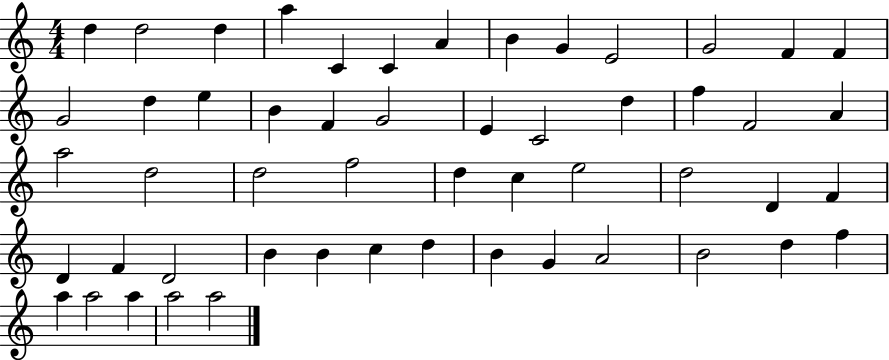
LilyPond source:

{
  \clef treble
  \numericTimeSignature
  \time 4/4
  \key c \major
  d''4 d''2 d''4 | a''4 c'4 c'4 a'4 | b'4 g'4 e'2 | g'2 f'4 f'4 | \break g'2 d''4 e''4 | b'4 f'4 g'2 | e'4 c'2 d''4 | f''4 f'2 a'4 | \break a''2 d''2 | d''2 f''2 | d''4 c''4 e''2 | d''2 d'4 f'4 | \break d'4 f'4 d'2 | b'4 b'4 c''4 d''4 | b'4 g'4 a'2 | b'2 d''4 f''4 | \break a''4 a''2 a''4 | a''2 a''2 | \bar "|."
}